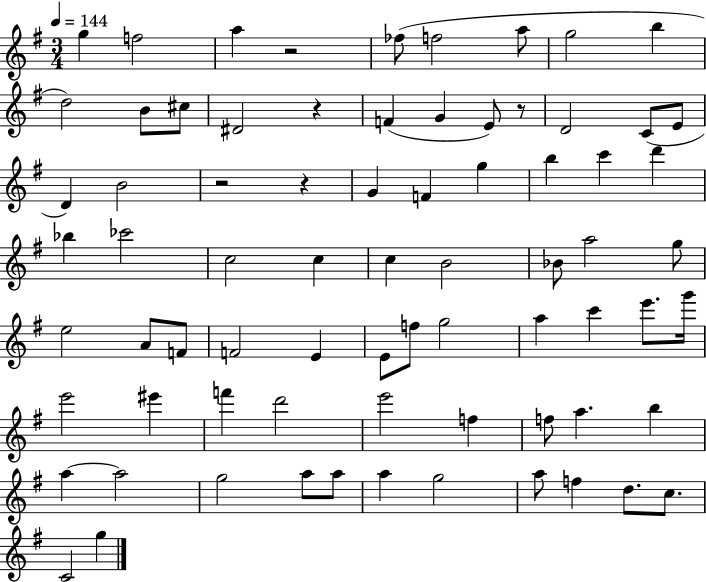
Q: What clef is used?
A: treble